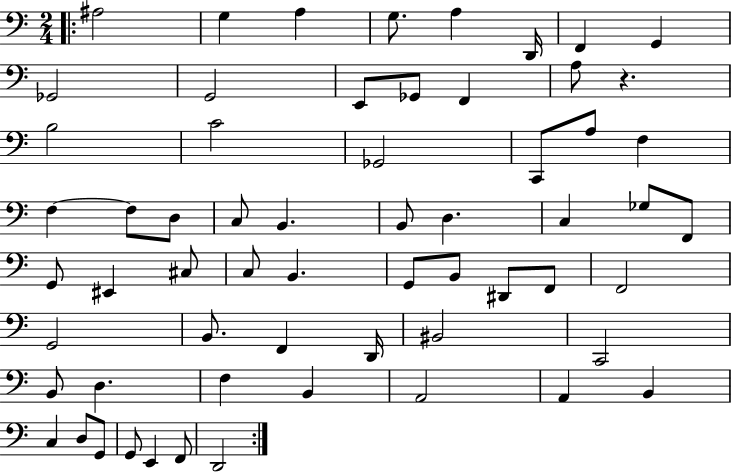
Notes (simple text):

A#3/h G3/q A3/q G3/e. A3/q D2/s F2/q G2/q Gb2/h G2/h E2/e Gb2/e F2/q A3/e R/q. B3/h C4/h Gb2/h C2/e A3/e F3/q F3/q F3/e D3/e C3/e B2/q. B2/e D3/q. C3/q Gb3/e F2/e G2/e E#2/q C#3/e C3/e B2/q. G2/e B2/e D#2/e F2/e F2/h G2/h B2/e. F2/q D2/s B#2/h C2/h B2/e D3/q. F3/q B2/q A2/h A2/q B2/q C3/q D3/e G2/e G2/e E2/q F2/e D2/h